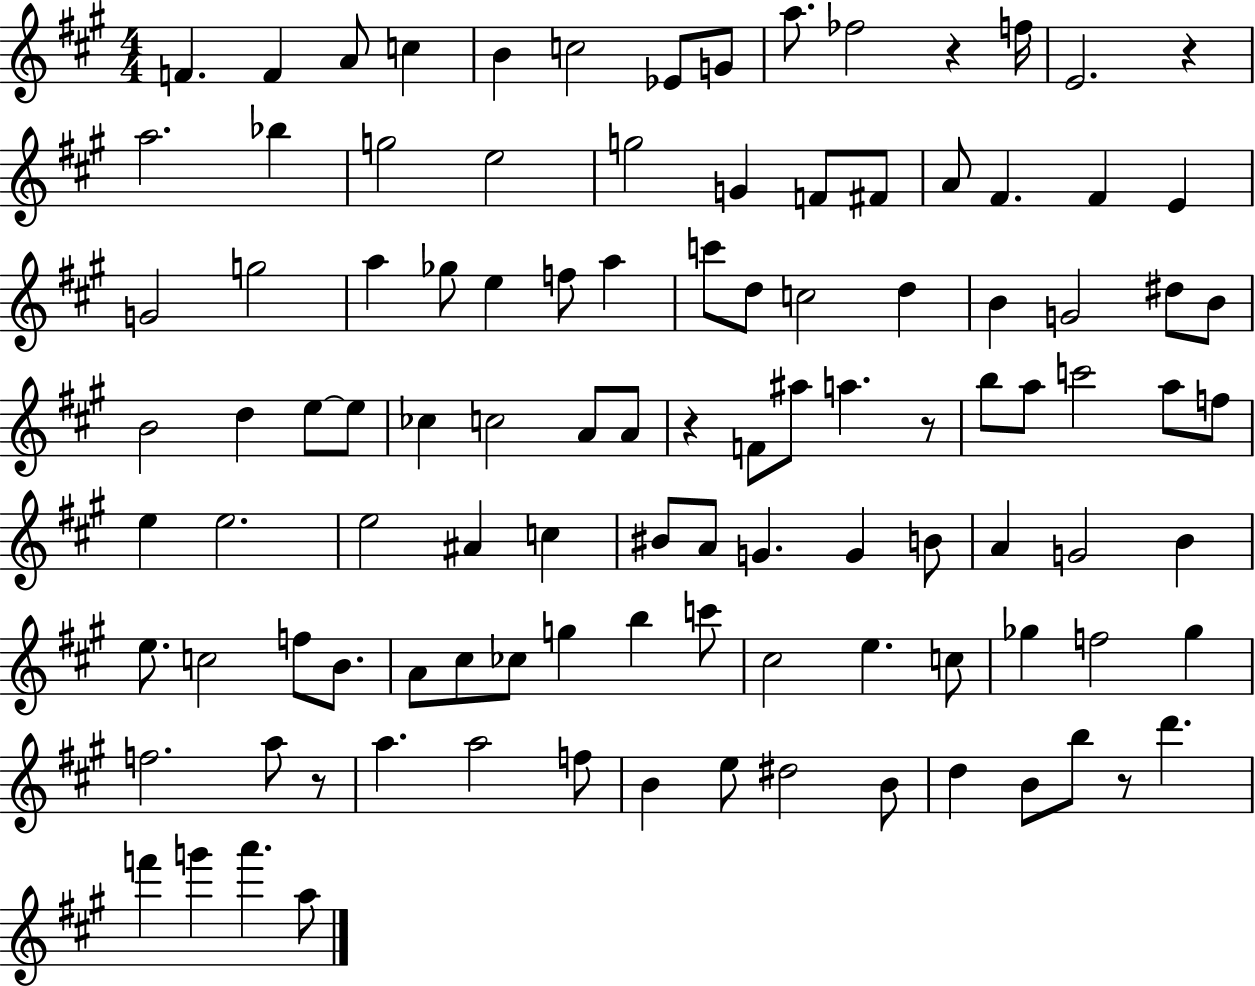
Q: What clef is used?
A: treble